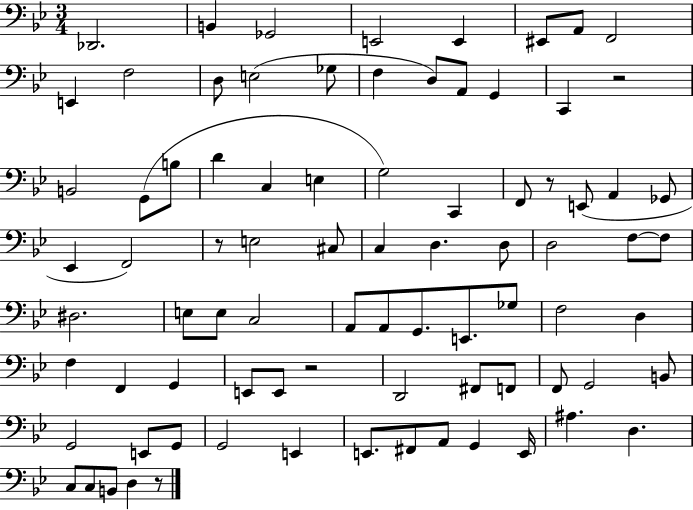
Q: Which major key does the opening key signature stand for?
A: Bb major